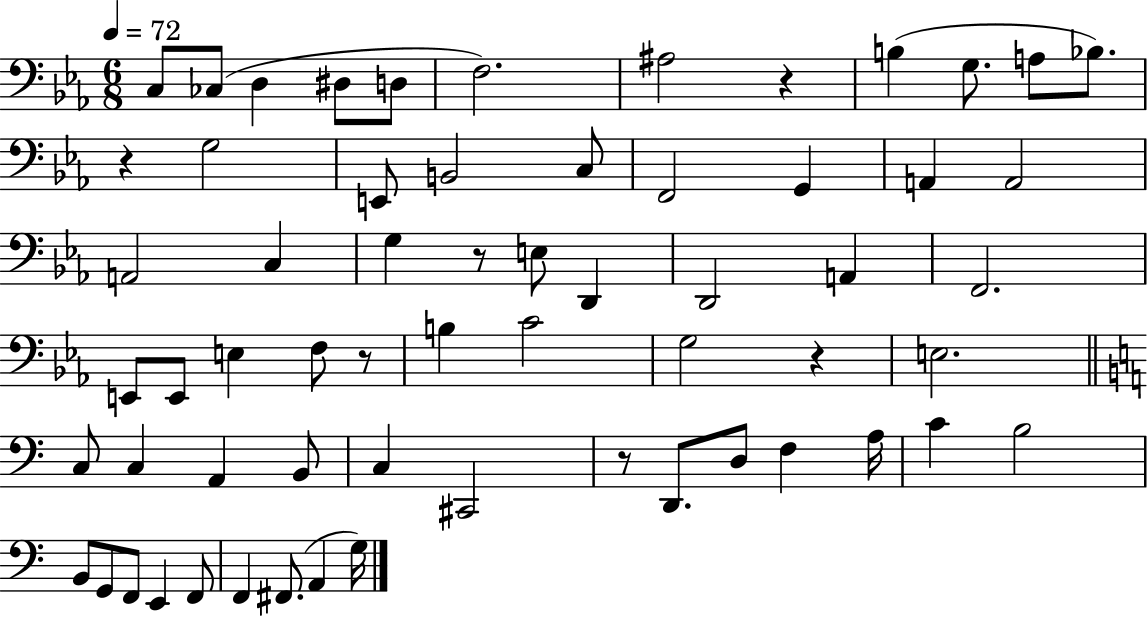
{
  \clef bass
  \numericTimeSignature
  \time 6/8
  \key ees \major
  \tempo 4 = 72
  c8 ces8( d4 dis8 d8 | f2.) | ais2 r4 | b4( g8. a8 bes8.) | \break r4 g2 | e,8 b,2 c8 | f,2 g,4 | a,4 a,2 | \break a,2 c4 | g4 r8 e8 d,4 | d,2 a,4 | f,2. | \break e,8 e,8 e4 f8 r8 | b4 c'2 | g2 r4 | e2. | \break \bar "||" \break \key c \major c8 c4 a,4 b,8 | c4 cis,2 | r8 d,8. d8 f4 a16 | c'4 b2 | \break b,8 g,8 f,8 e,4 f,8 | f,4 fis,8.( a,4 g16) | \bar "|."
}